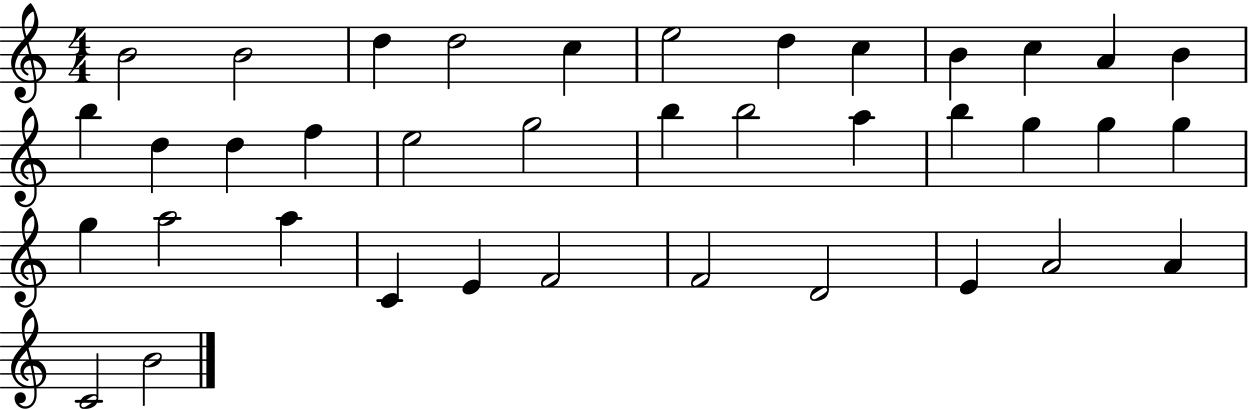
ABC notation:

X:1
T:
M:4/4
L:1/8
K:C
B4 B4 | d2 d4 c2 | e4 d2 c2 | B2 c2 A2 B2 |
b2 d2 d2 f2 | e4 g4 | b2 b4 a2 | b2 g2 g2 g2 |
g2 a4 a2 | C2 E2 F4 | F4 D4 | E2 A4 A2 |
C4 B4 |]